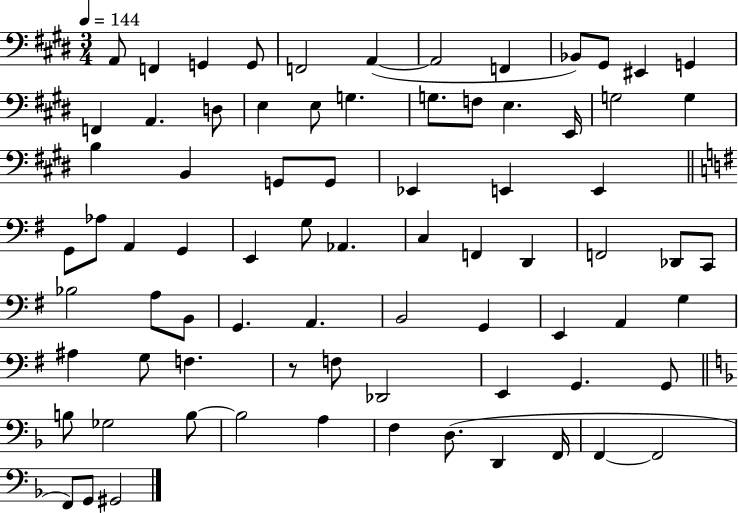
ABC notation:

X:1
T:
M:3/4
L:1/8
Q:1/4=144
K:E clef=bass
A,, =F,,2 =G,,2 =G,, | =F,,4 (A,,2- | A,,4 =F,,2 | _B,,) G,, ^E,,2 =G,,2 |
=F,,2 A,,3 =D, | E,2 E, =G,3 | =G,3/2 =F, E,3 E,,/2 | =G,4 =G,2 |
B,2 B,,2 =G,, =G,, | _E,,2 =E,,2 =E,,2 ||
K:Em clef=bass
G,, _A, =A,,2 G,,2 | E,,2 G, _A,,3 | C,2 =F,,2 D,,2 | =F,,4 _D,, C,, |
_B,4 A, =B,, | G,,3 A,,3 | B,,4 G,,2 | E,,2 A,,2 G,2 |
^A,2 G, =F,3 | z =F, _D,,4 | E,,2 G,,3 G,, ||
K:F clef=bass
=B, _G,4 =B,- | =B,4 A,2 | F,2 (D,3/2 D,,2 F,,/2 | F,,2- F,,4 |
F,,) G,, ^G,,4 |]